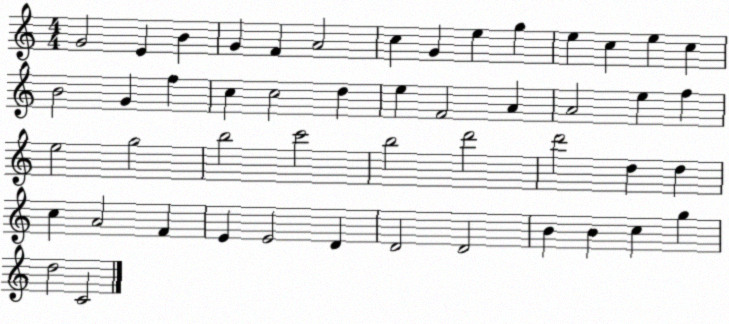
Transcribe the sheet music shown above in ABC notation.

X:1
T:
M:4/4
L:1/8
K:C
G4 E2 B2 | G2 F2 A4 | c2 G2 e2 g2 | e2 c2 e2 c2 |
B4 G2 f2 | c2 c4 d2 | e2 F4 A2 | A4 e2 f2 |
e4 g4 | b4 c'4 | b4 d'4 | d'4 d2 d2 |
c2 A4 F2 | E2 E4 D2 | D4 D4 | B2 B2 c2 g2 |
d4 C4 |]